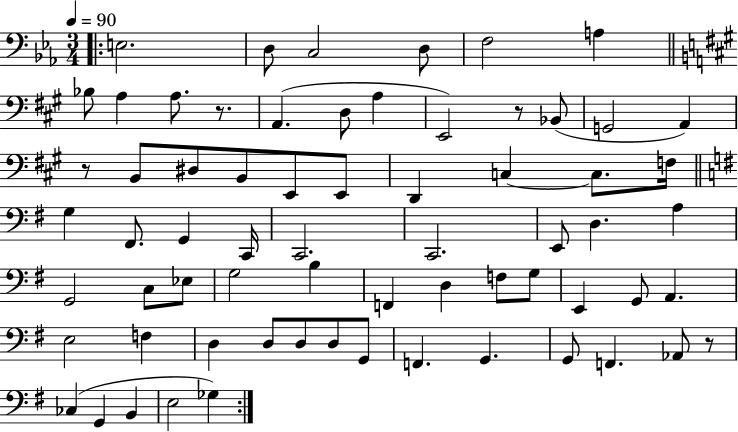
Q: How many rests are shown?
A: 4